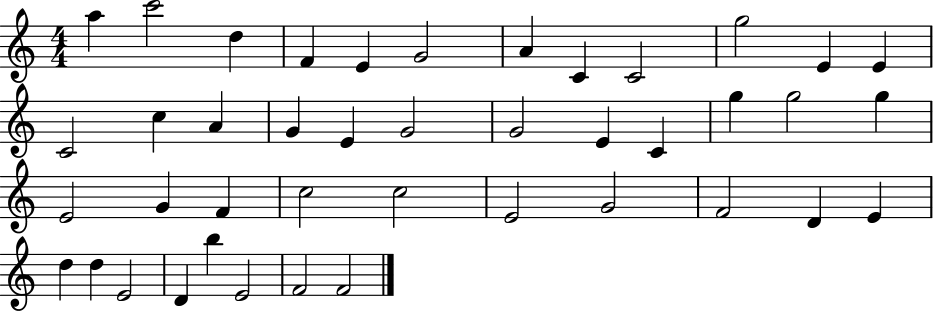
{
  \clef treble
  \numericTimeSignature
  \time 4/4
  \key c \major
  a''4 c'''2 d''4 | f'4 e'4 g'2 | a'4 c'4 c'2 | g''2 e'4 e'4 | \break c'2 c''4 a'4 | g'4 e'4 g'2 | g'2 e'4 c'4 | g''4 g''2 g''4 | \break e'2 g'4 f'4 | c''2 c''2 | e'2 g'2 | f'2 d'4 e'4 | \break d''4 d''4 e'2 | d'4 b''4 e'2 | f'2 f'2 | \bar "|."
}